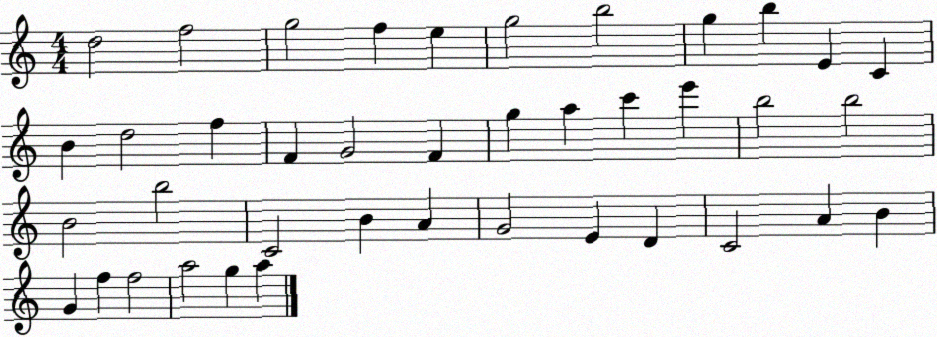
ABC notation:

X:1
T:
M:4/4
L:1/8
K:C
d4 f4 | g4 f2 e2 | g4 b4 | g2 b2 E2 C2 |
B2 d4 f2 | F2 G4 F2 | g2 a2 c'2 e'2 | b4 b4 |
B4 b4 | C4 B2 A2 | G4 E2 D2 | C4 A2 B2 |
G2 f2 f4 | a4 g2 a2 |]